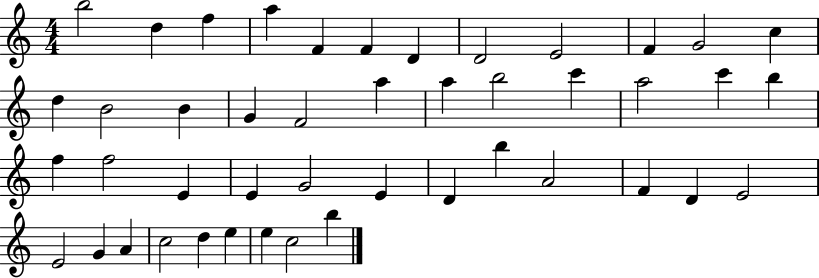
X:1
T:
M:4/4
L:1/8
K:C
b4 d2 f2 | a2 F2 F2 D2 | D4 E4 | F2 G4 c2 |
d2 B4 B2 | G2 F4 a2 | a2 b4 c'2 | a4 c'2 b2 |
f2 f4 E2 | E2 G4 E2 | D2 b2 A4 | F2 D2 E4 |
E4 G2 A2 | c4 d2 e2 | e2 c4 b2 |]